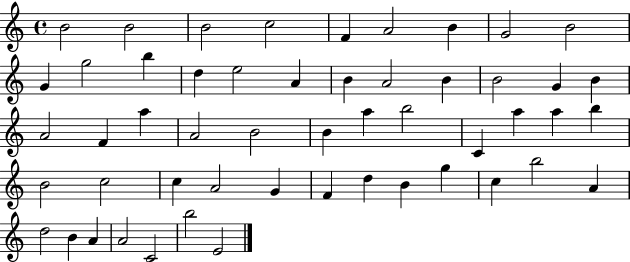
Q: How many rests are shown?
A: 0